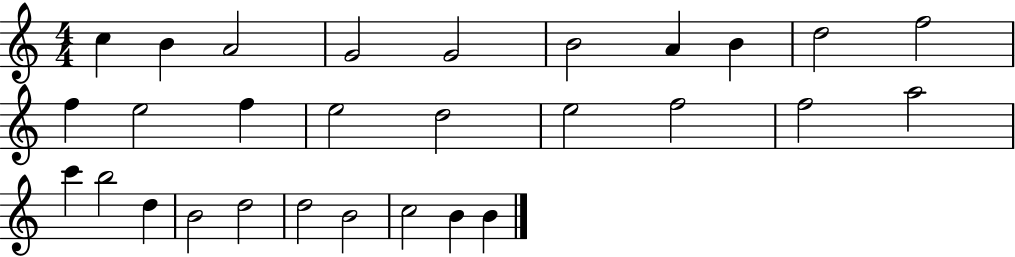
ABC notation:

X:1
T:
M:4/4
L:1/8
K:C
c2 B2 A4 | G4 G4 | B4 A2 B2 | d4 f4 |
f2 e4 f2 | e4 d4 | e4 f4 | f4 a4 |
c'2 b4 d2 | B4 d4 | d4 B4 | c4 B2 B2 |]